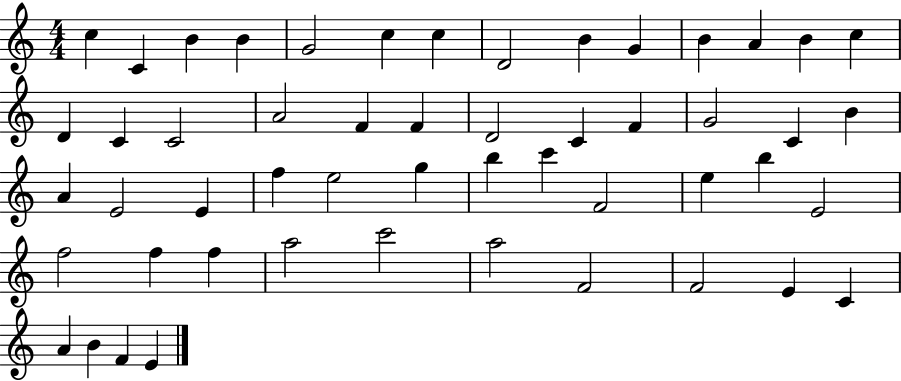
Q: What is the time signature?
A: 4/4